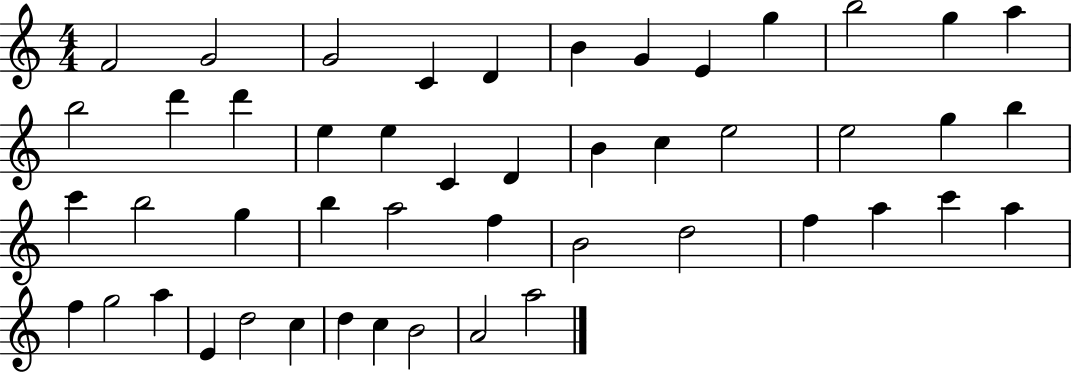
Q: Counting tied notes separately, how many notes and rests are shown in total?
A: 48